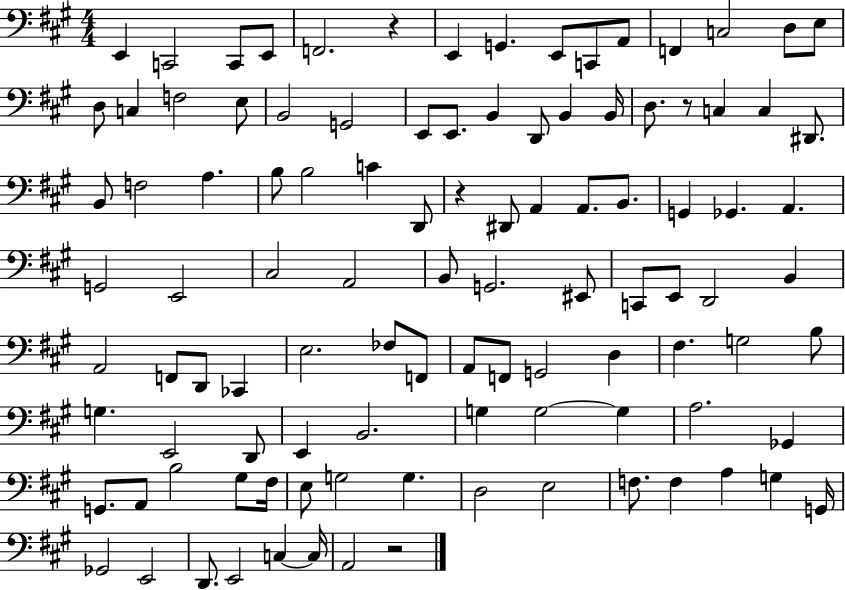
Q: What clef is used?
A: bass